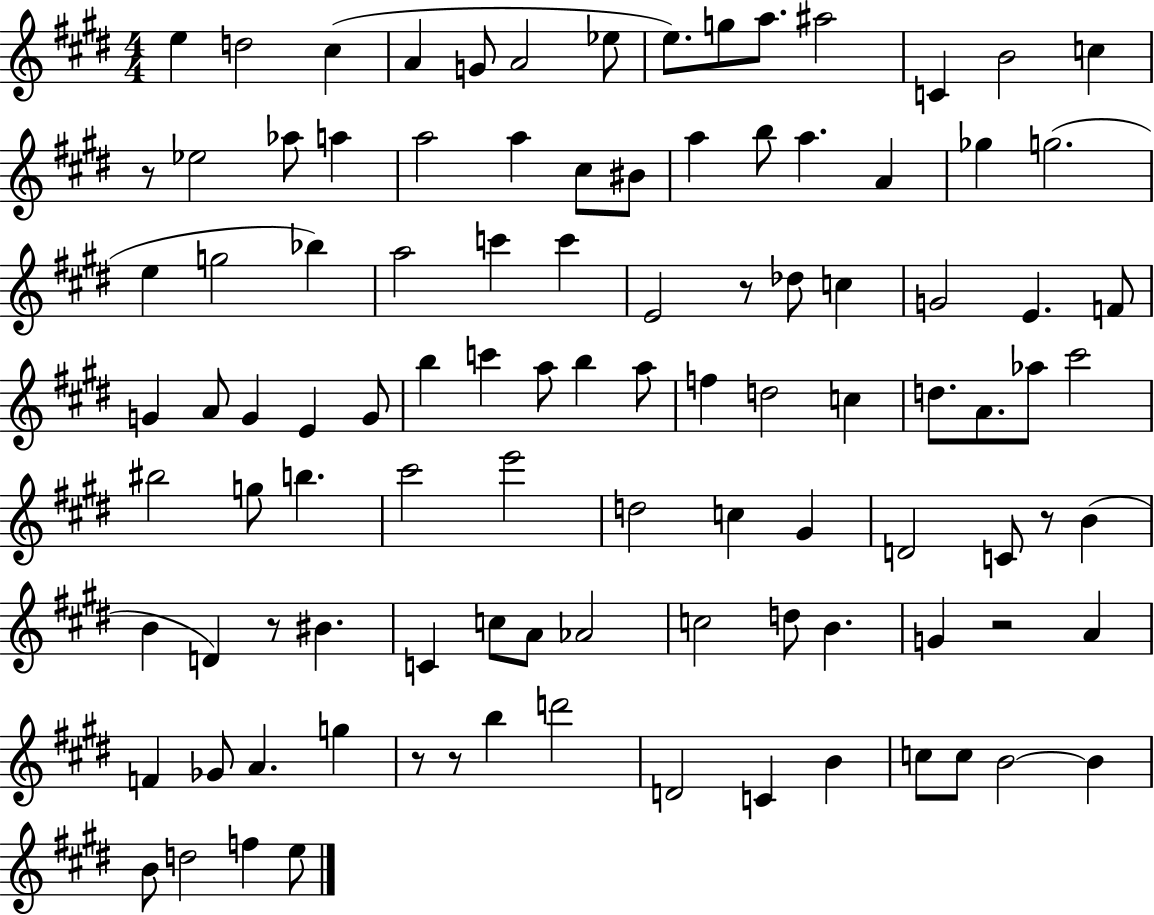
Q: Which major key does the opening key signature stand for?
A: E major